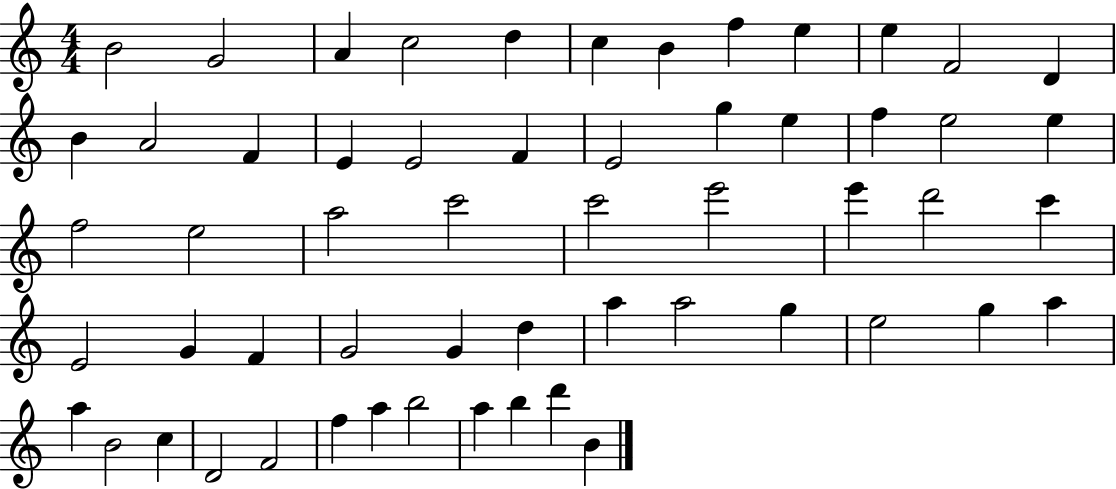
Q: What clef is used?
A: treble